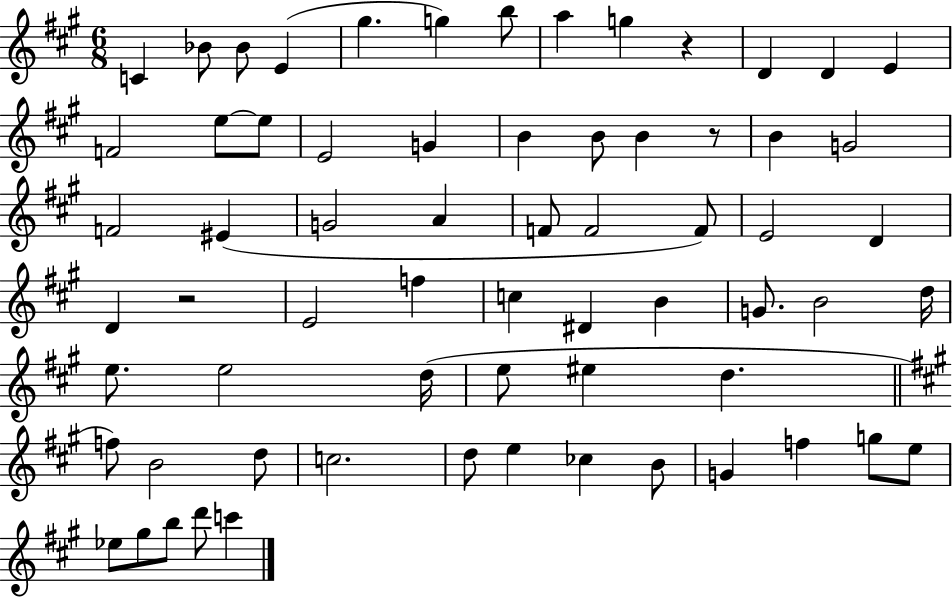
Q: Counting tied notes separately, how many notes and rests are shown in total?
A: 66